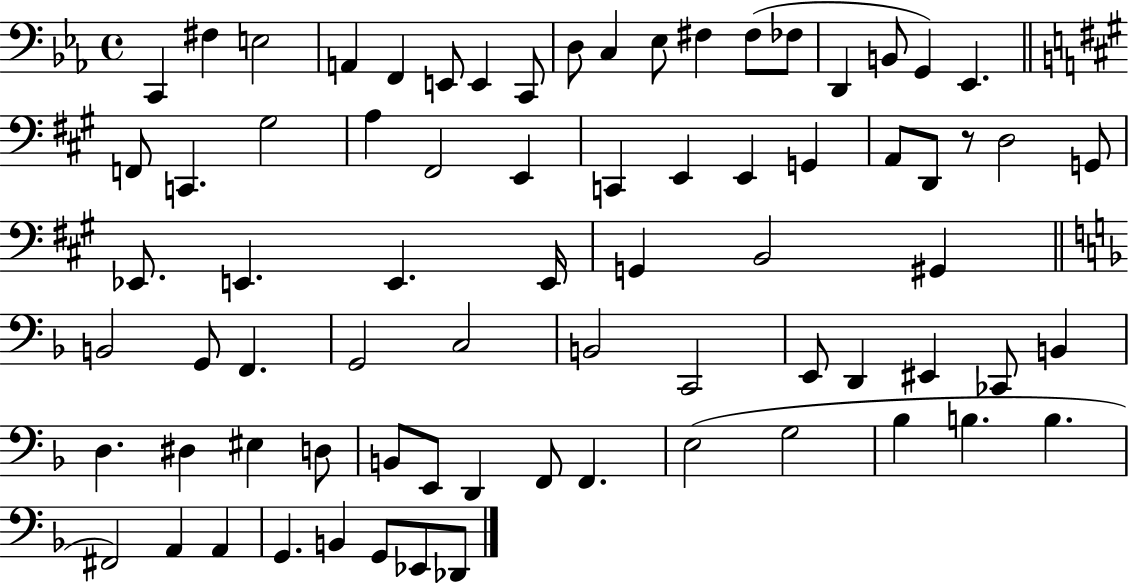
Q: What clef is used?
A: bass